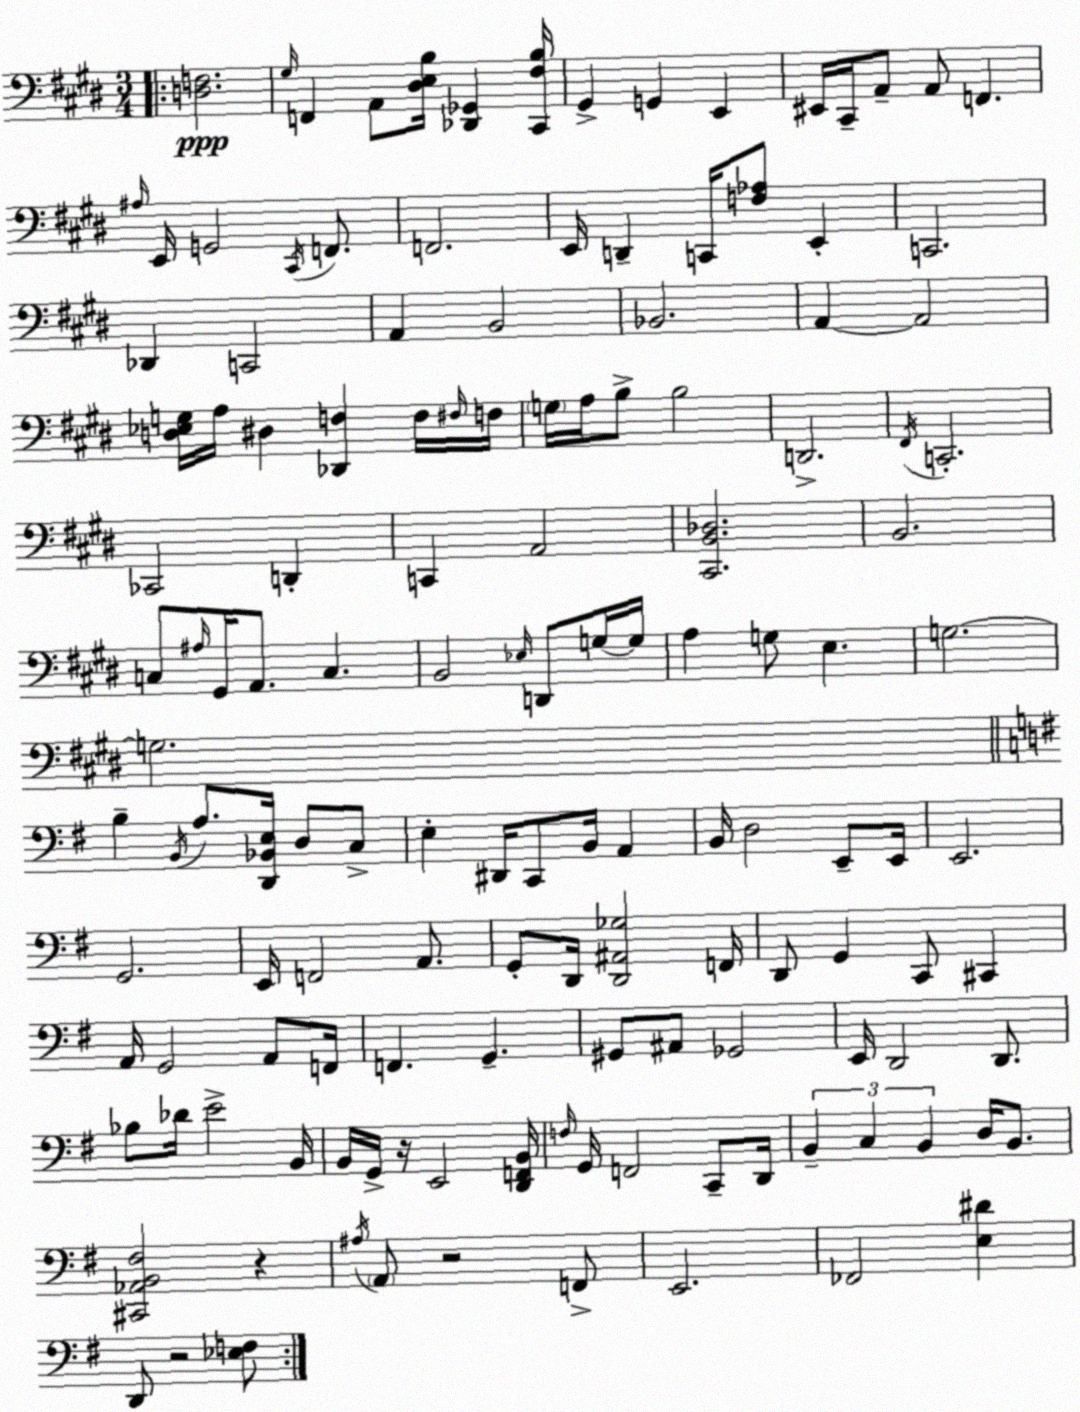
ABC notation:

X:1
T:
M:3/4
L:1/8
K:E clef=bass
|: !ppp![=D,=F,]6 | {G,/2} =F,,2 A,, [D,E,B,]/2 [_D,,_G,,]2 [C,,^F,B,]/2 | !accent!G,,2 =G,,2 E,,2 | ^E,,/2 !tenuto!C,,/2 !tenuto!A,, A,, =F,,3 |
{^A,/2} E,,/2 =G,,4 {/C,,/2} =F,,3/2 | =F,,6 | E,,/2 !tenuto!=D,,2 =C,,/2 [=F,_A,] .E,,2 | =C,,6 |
_D,,2 =C,,4 | A,,2 B,,4 | _B,,6 | A,,2- A,,4 |
[=D,_E,=G,]/2 A,/2 ^D,2 [_D,,=F,]2 =F,/2 {^F,/2} =F,/2 | =G,/2 A,/2 !accent!B, B,4 | !accent!=D,,6 | {/F,,/2} .=C,,6 |
_C,,4 .=D,,2 | =C,,2 A,,4 | [C,,B,,_D,]6 | B,,6 |
=C, {^A,/2} G,,/2 =A,,3/2 =C,3 | B,,4 {_E,/2} =D,, =G,/2- =G,/2 | A,2 =G, E,3 | =G,6- |
=G,6 ||
K:G clef=bass
!tenuto!B,2 {/B,,/2} A,3/2 [D,,_B,,E,]/2 D, !accent!C, | .E,2 ^D,,/2 C,, B,,/2 A,,2 | B,,/2 D,4 !tenuto!E,, E,,/2 | E,,6 |
G,,6 | E,,/2 =F,,4 A,,3/2 | .G,, D,,/2 [D,,^A,,_G,]4 =F,,/2 | D,, G,,2 C,, ^C,,2 |
A,,/2 G,,4 A,, =F,,/2 | =F,,3 !tenuto!G,,3 | ^G,, ^A,, _G,,4 | E,,/2 D,,4 D,,3/2 |
_B, _D/2 !accent!E4 =B,,/2 | B,,/2 !accent!G,,/2 z/2 E,,4 [D,,=F,,B,,]/2 | {=F,/2} G,,/2 =F,,4 !tenuto!C,, D,,/2 | (3!tenuto!B,,2 C,2 B,,2 D,/2 B,,3/2 |
[^C,,_A,,B,,F,]4 z2 | {/^A,/2} =A,, z4 !accent!=F,, | E,,6 | _F,,4 [E,^D]2 |
D,, z4 [_E,=F,] :|